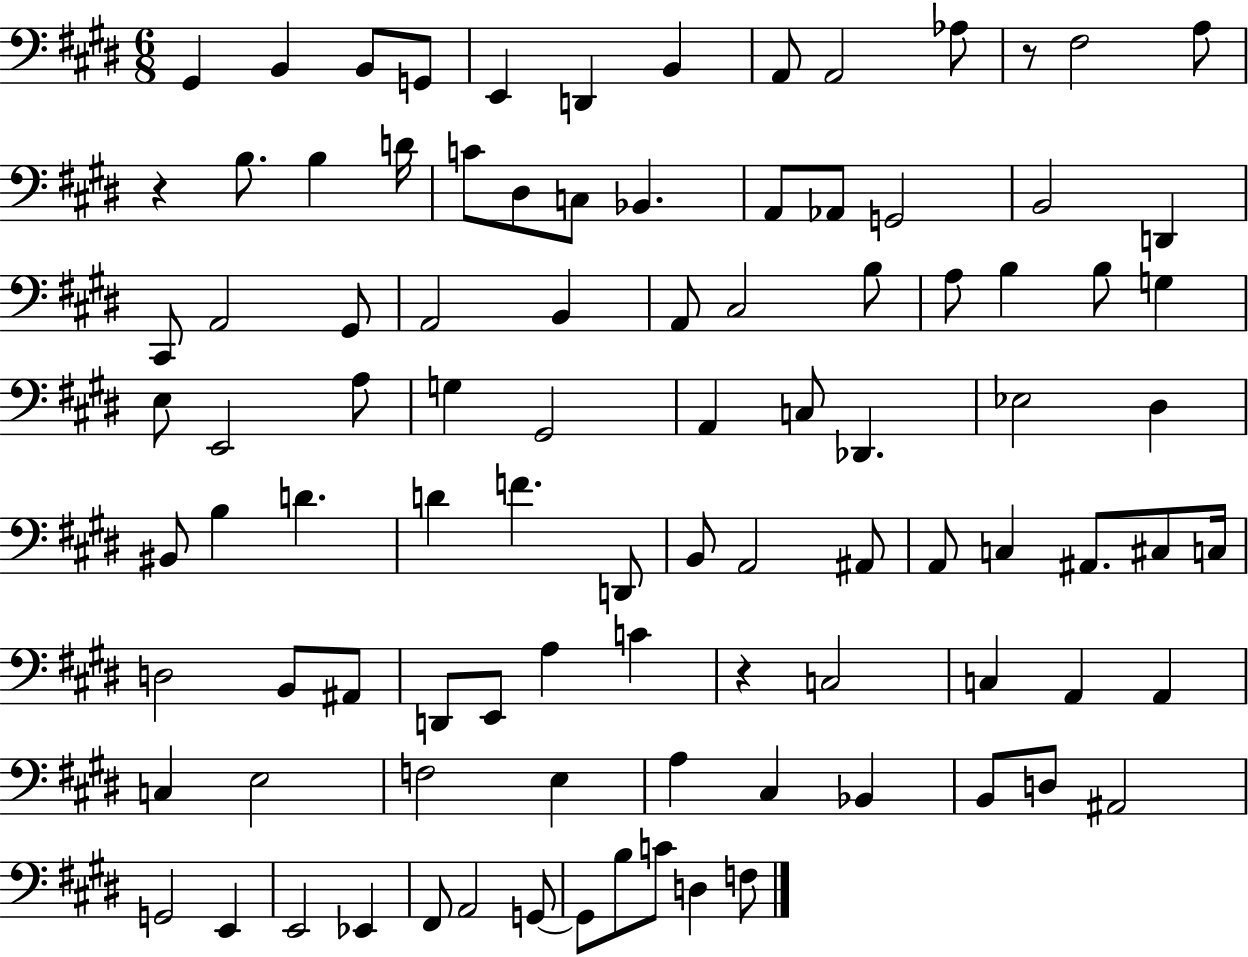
{
  \clef bass
  \numericTimeSignature
  \time 6/8
  \key e \major
  gis,4 b,4 b,8 g,8 | e,4 d,4 b,4 | a,8 a,2 aes8 | r8 fis2 a8 | \break r4 b8. b4 d'16 | c'8 dis8 c8 bes,4. | a,8 aes,8 g,2 | b,2 d,4 | \break cis,8 a,2 gis,8 | a,2 b,4 | a,8 cis2 b8 | a8 b4 b8 g4 | \break e8 e,2 a8 | g4 gis,2 | a,4 c8 des,4. | ees2 dis4 | \break bis,8 b4 d'4. | d'4 f'4. d,8 | b,8 a,2 ais,8 | a,8 c4 ais,8. cis8 c16 | \break d2 b,8 ais,8 | d,8 e,8 a4 c'4 | r4 c2 | c4 a,4 a,4 | \break c4 e2 | f2 e4 | a4 cis4 bes,4 | b,8 d8 ais,2 | \break g,2 e,4 | e,2 ees,4 | fis,8 a,2 g,8~ | g,8 b8 c'8 d4 f8 | \break \bar "|."
}